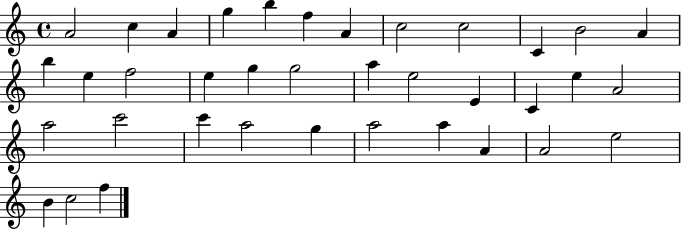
{
  \clef treble
  \time 4/4
  \defaultTimeSignature
  \key c \major
  a'2 c''4 a'4 | g''4 b''4 f''4 a'4 | c''2 c''2 | c'4 b'2 a'4 | \break b''4 e''4 f''2 | e''4 g''4 g''2 | a''4 e''2 e'4 | c'4 e''4 a'2 | \break a''2 c'''2 | c'''4 a''2 g''4 | a''2 a''4 a'4 | a'2 e''2 | \break b'4 c''2 f''4 | \bar "|."
}